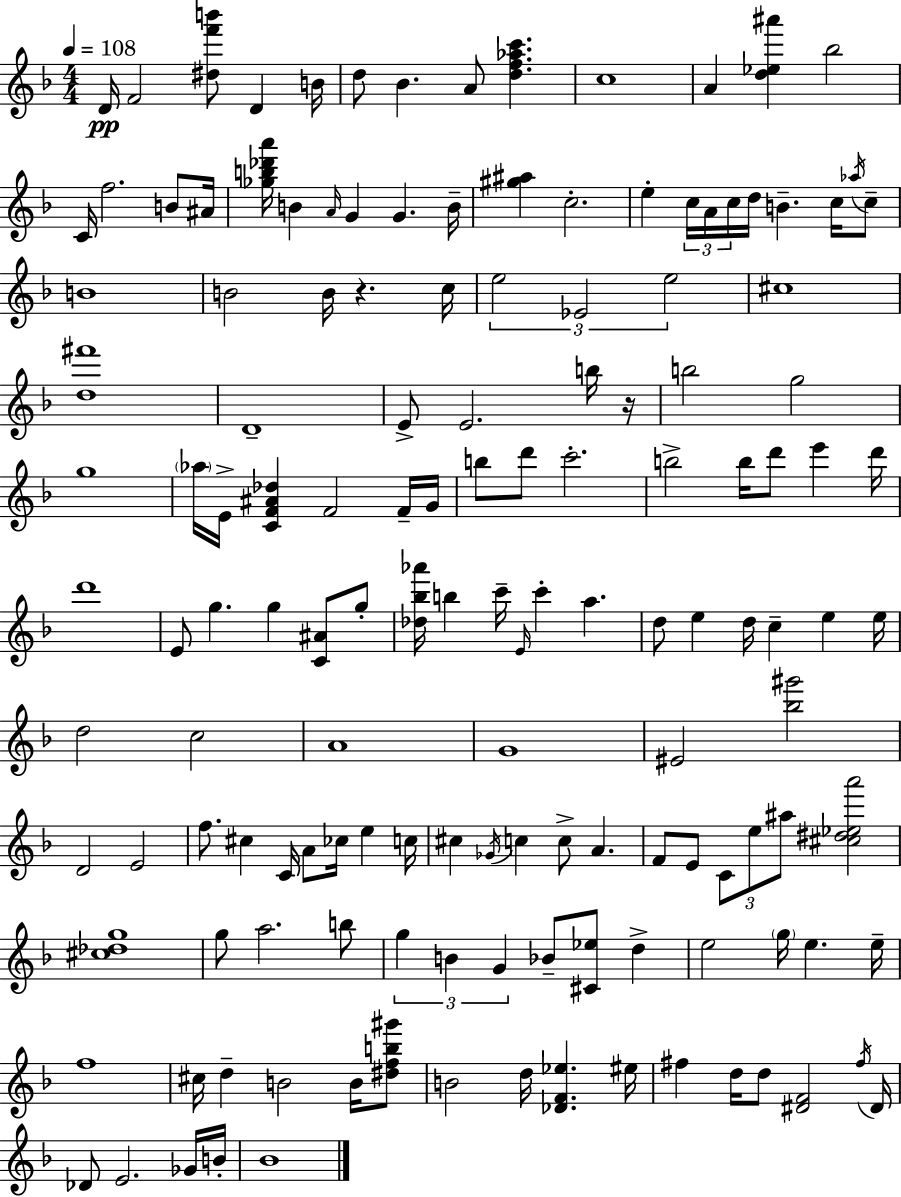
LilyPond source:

{
  \clef treble
  \numericTimeSignature
  \time 4/4
  \key f \major
  \tempo 4 = 108
  d'16\pp f'2 <dis'' f''' b'''>8 d'4 b'16 | d''8 bes'4. a'8 <d'' f'' aes'' c'''>4. | c''1 | a'4 <d'' ees'' ais'''>4 bes''2 | \break c'16 f''2. b'8 ais'16 | <ges'' b'' des''' a'''>16 b'4 \grace { a'16 } g'4 g'4. b'16-- | <gis'' ais''>4 c''2.-. | e''4-. \tuplet 3/2 { c''16 a'16 c''16 } d''16 b'4.-- c''16 \acciaccatura { aes''16 } c''8-- | \break b'1 | b'2 b'16 r4. c''16 | \tuplet 3/2 { e''2 ees'2 e''2 } | cis''1 | \break <d'' fis'''>1 | d'1-- | e'8-> e'2. b''16 r16 | b''2 g''2 | \break g''1 | \parenthesize aes''16 e'16-> <c' f' ais' des''>4 f'2 f'16-- g'16 | b''8 d'''8 c'''2.-. | b''2-> b''16 d'''8 e'''4 d'''16 | \break d'''1 | e'8 g''4. g''4 <c' ais'>8 g''8-. | <des'' bes'' aes'''>16 b''4 c'''16-- \grace { e'16 } c'''4-. a''4. | d''8 e''4 d''16 c''4-- e''4 e''16 | \break d''2 c''2 | a'1 | g'1 | eis'2 <bes'' gis'''>2 | \break d'2 e'2 | f''8. cis''4 c'16 a'8 ces''16 e''4 c''16 | cis''4 \acciaccatura { ges'16 } c''4 c''8-> a'4. | f'8 e'8 \tuplet 3/2 { c'8 e''8 ais''8 } <cis'' dis'' ees'' a'''>2 | \break <cis'' des'' g''>1 | g''8 a''2. b''8 | \tuplet 3/2 { g''4 b'4 g'4 } bes'8-- <cis' ees''>8 d''4-> | e''2 \parenthesize g''16 e''4. e''16-- | \break f''1 | cis''16 d''4-- b'2 b'16 <dis'' f'' b'' gis'''>8 | b'2 d''16 <des' f' ees''>4. eis''16 | fis''4 d''16 d''8 <dis' f'>2 \acciaccatura { fis''16 } dis'16 | \break des'8 e'2. ges'16 b'16-. | bes'1 | \bar "|."
}